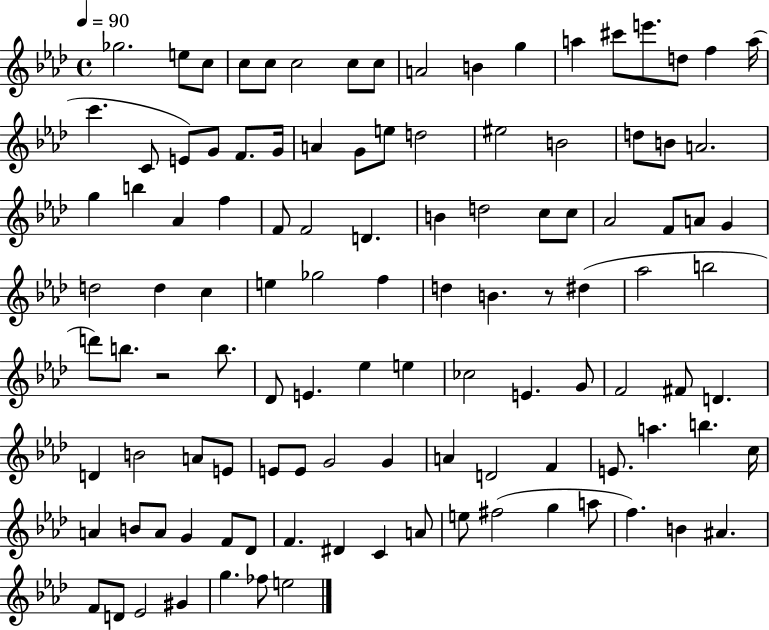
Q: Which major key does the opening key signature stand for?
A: Ab major